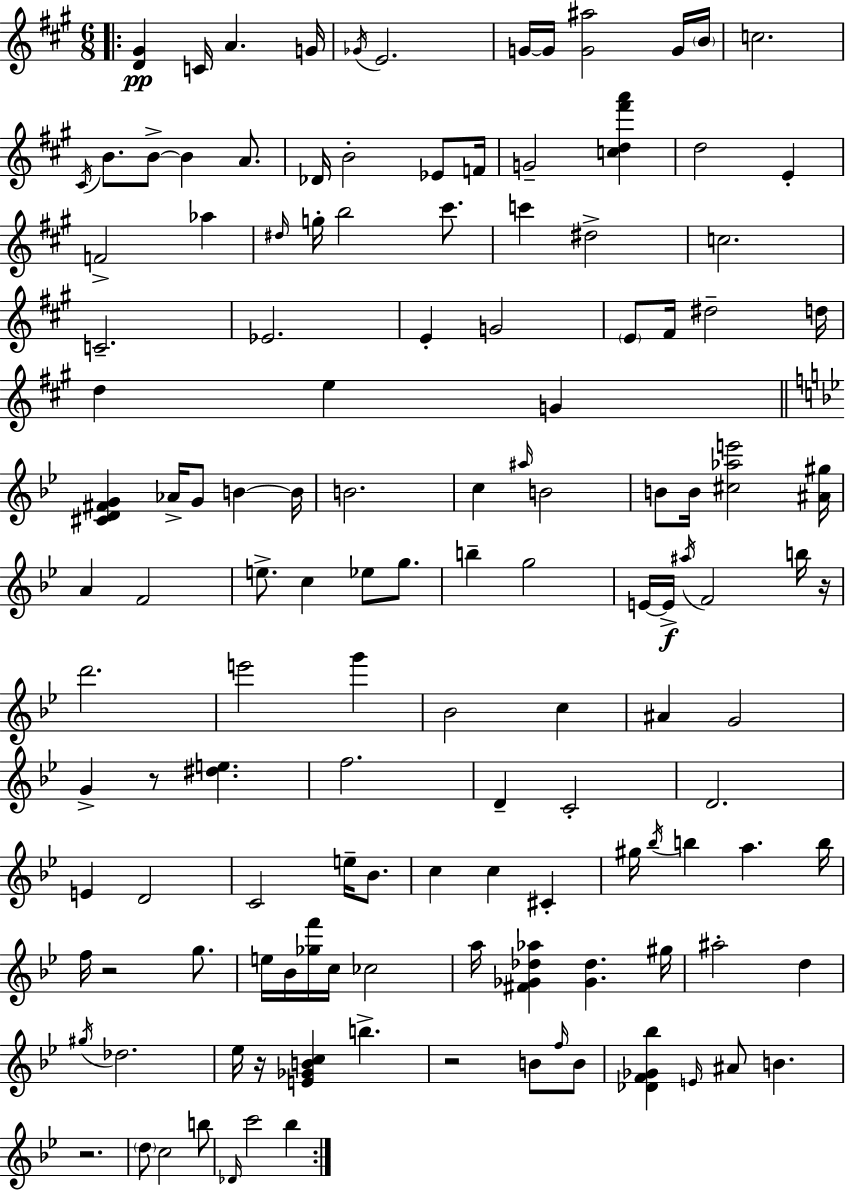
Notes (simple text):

[D4,G#4]/q C4/s A4/q. G4/s {Gb4/s} E4/h. G4/s G4/s [G4,A#5]/h G4/s B4/s C5/h. {C#4/s} B4/e. B4/e B4/q A4/e. Db4/s B4/h Eb4/e F4/s G4/h [C5,D5,F#6,A6]/q D5/h E4/q F4/h Ab5/q {D#5/s} G5/s B5/h C#6/e. C6/q D#5/h C5/h. C4/h. Eb4/h. E4/q G4/h E4/e F#4/s D#5/h D5/s D5/q E5/q G4/q [C#4,D4,F#4,G4]/q Ab4/s G4/e B4/q B4/s B4/h. C5/q {A#5/s} B4/h B4/e B4/s [C#5,Ab5,E6]/h [A#4,G#5]/s A4/q F4/h E5/e. C5/q Eb5/e G5/e. B5/q G5/h E4/s E4/s {A#5/s} F4/h B5/s R/s D6/h. E6/h G6/q Bb4/h C5/q A#4/q G4/h G4/q R/e [D#5,E5]/q. F5/h. D4/q C4/h D4/h. E4/q D4/h C4/h E5/s Bb4/e. C5/q C5/q C#4/q G#5/s {Bb5/s} B5/q A5/q. B5/s F5/s R/h G5/e. E5/s Bb4/s [Gb5,F6]/s C5/s Cb5/h A5/s [F#4,Gb4,Db5,Ab5]/q [Gb4,Db5]/q. G#5/s A#5/h D5/q {G#5/s} Db5/h. Eb5/s R/s [E4,Gb4,B4,C5]/q B5/q. R/h B4/e {F5/s} B4/e [Db4,F4,Gb4,Bb5]/q {E4/s} A#4/e B4/q. R/h. D5/e C5/h B5/e {Db4/s} C6/h Bb5/q